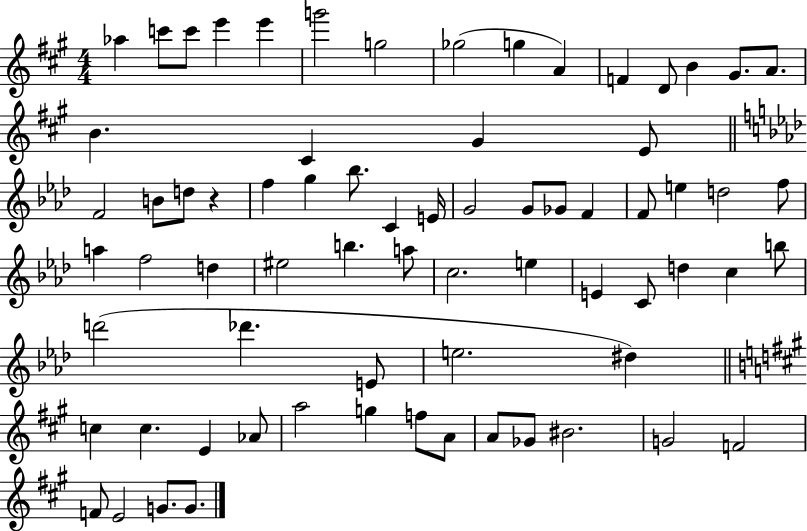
{
  \clef treble
  \numericTimeSignature
  \time 4/4
  \key a \major
  aes''4 c'''8 c'''8 e'''4 e'''4 | g'''2 g''2 | ges''2( g''4 a'4) | f'4 d'8 b'4 gis'8. a'8. | \break b'4. cis'4 gis'4 e'8 | \bar "||" \break \key f \minor f'2 b'8 d''8 r4 | f''4 g''4 bes''8. c'4 e'16 | g'2 g'8 ges'8 f'4 | f'8 e''4 d''2 f''8 | \break a''4 f''2 d''4 | eis''2 b''4. a''8 | c''2. e''4 | e'4 c'8 d''4 c''4 b''8 | \break d'''2( des'''4. e'8 | e''2. dis''4) | \bar "||" \break \key a \major c''4 c''4. e'4 aes'8 | a''2 g''4 f''8 a'8 | a'8 ges'8 bis'2. | g'2 f'2 | \break f'8 e'2 g'8. g'8. | \bar "|."
}